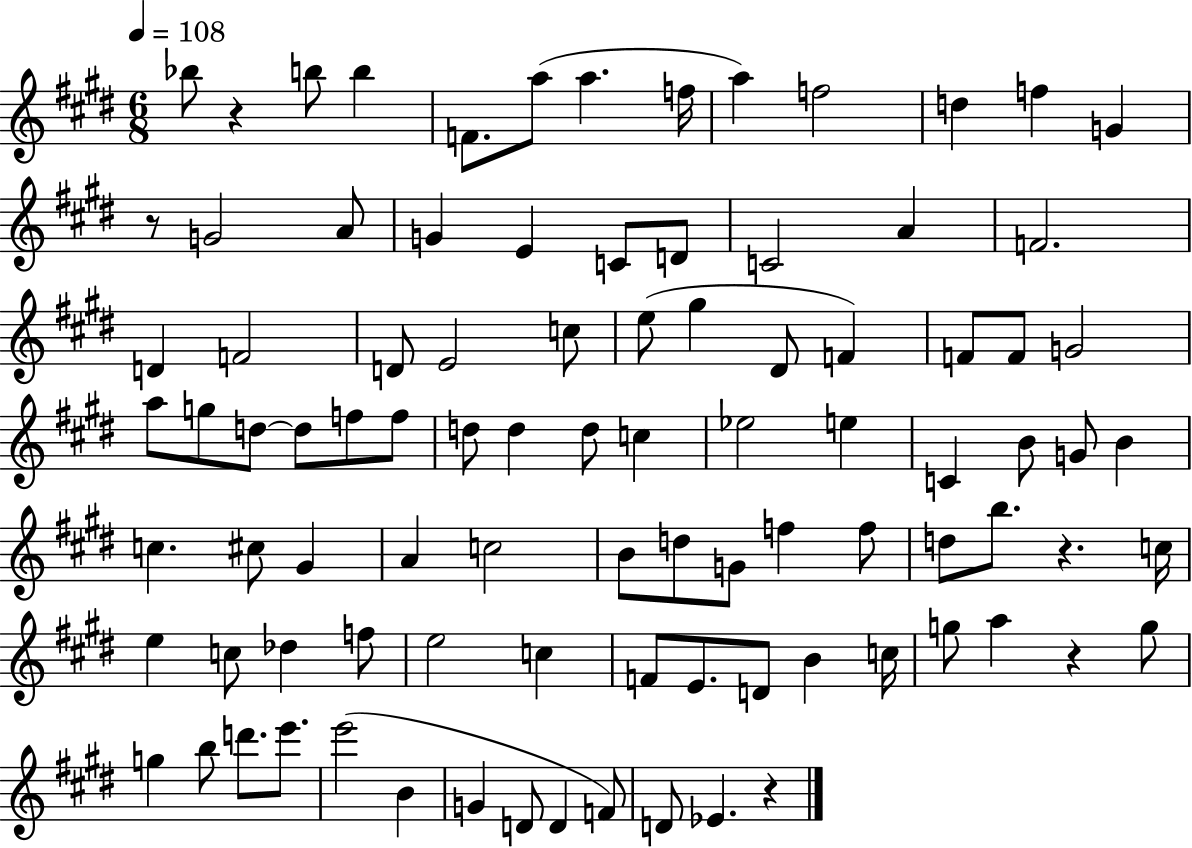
X:1
T:
M:6/8
L:1/8
Q:1/4=108
K:E
_b z2 =b =b2 | =F3/2 (a a3 =f/2 | a2) =f4 | =d2 =f2 =G2 |
z =G4 A | =G2 E2 =C =D | =C4 A2 | =F6 |
=D2 =F4 | =D E4 =c | (e g2 D =F2) | =F =F =G4 |
a =g =d- =d =f =f | =d =d2 =d =c2 | _e4 =e2 | =C2 B =G B2 |
=c3 ^c G2 | A2 =c4 | B =d =G =f2 =f | =d b3/2 z3 =c/2 |
e2 =c _d2 =f | e4 =c2 | =F E3/2 =D B2 =c/2 | =g a2 z2 =g |
=g2 b =d'3/2 e'3/2 | (e'4 B2 | =G2 =D =D2 =F) | =D _E3 z2 |]